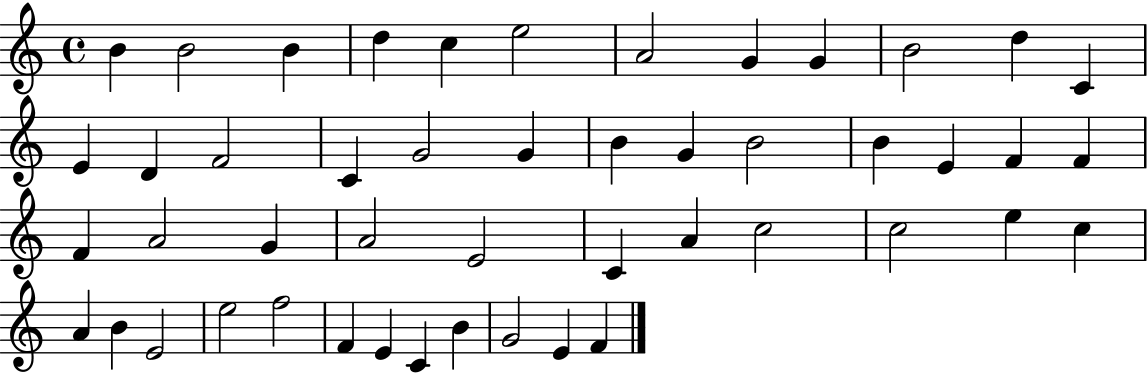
X:1
T:
M:C
L:1/8
K:C
B2 B4 B2 | d2 c2 e4 | A4 G2 G2 | B4 d2 C2 |
E2 D2 F4 | C2 G4 G2 | B2 G2 B4 | B2 E2 F2 F2 |
F2 A4 G2 | A4 E4 | C2 A2 c4 | c4 e2 c2 |
A2 B2 E4 | e4 f4 | F2 E2 C2 B2 | G4 E2 F2 |]